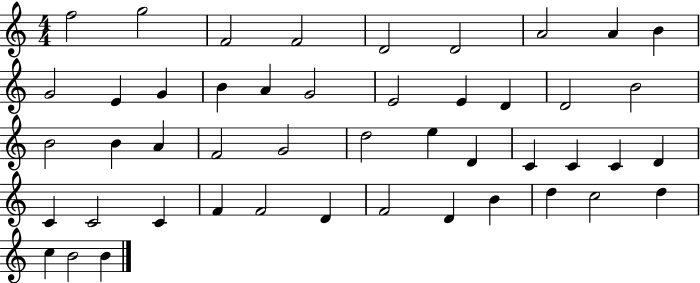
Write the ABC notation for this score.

X:1
T:
M:4/4
L:1/8
K:C
f4 g4 | F4 F4 | D4 D4 | A4 A2 B2 |
G4 E2 G2 | B2 A2 G4 | E4 E2 D2 | D4 B4 |
B4 B2 A2 | F4 G4 | d4 e2 D2 | C2 C2 C2 D2 |
C2 C4 C2 | F2 F4 D2 | F4 D2 B2 | d2 c4 d2 |
c2 B4 B2 |]